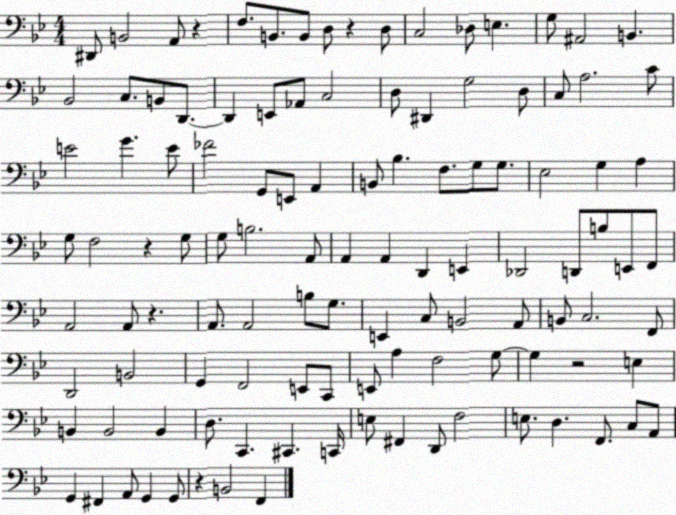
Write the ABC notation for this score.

X:1
T:
M:4/4
L:1/8
K:Bb clef=bass
^D,, =B,,4 A,, z2 | F,3/2 =B,,3/2 =B,, D, z2 D, | C,4 _D, =E,3 | G, ^A,,4 =B,,3 |
B,,4 C,3/2 =B,, D,,3/2- | D,,2 =E,, _A,, C,4 | D, ^D,,2 G,4 =D, | C, A,6 C |
=E4 G3 =E | _F4 G,, =E,, A,,2 | =B,, _B,3 F,3/2 G, G,3/2 | E,4 G,2 A,2 |
G, F,4 z2 G, | G, =B,6 A,, | A,,2 A,,2 D,,2 =E,,2 | _D,,4 =D,, =B, =E,, F,, |
A,,4 A,, z3 | A,,3/2 A,,4 =B, G,3/2 | =E,,2 C, =B,,4 A,, | =B,, C,6 F,, |
D,,4 =B,,4 | G,,2 F,,4 =E,, C,, | =E,, A,2 F,4 G,- | G,2 z4 =E,2 |
=B,,2 =B,,4 =B,,2 | D,3/2 C,,3 ^C,,3 =C,,/2 | =E, ^F,,2 D,, =F,4 | =E,3/2 D,3 F,,3/2 C, A,, |
G,,2 ^F,,2 A,, G,,2 G,, | z2 =B,,4 F,,2 |]